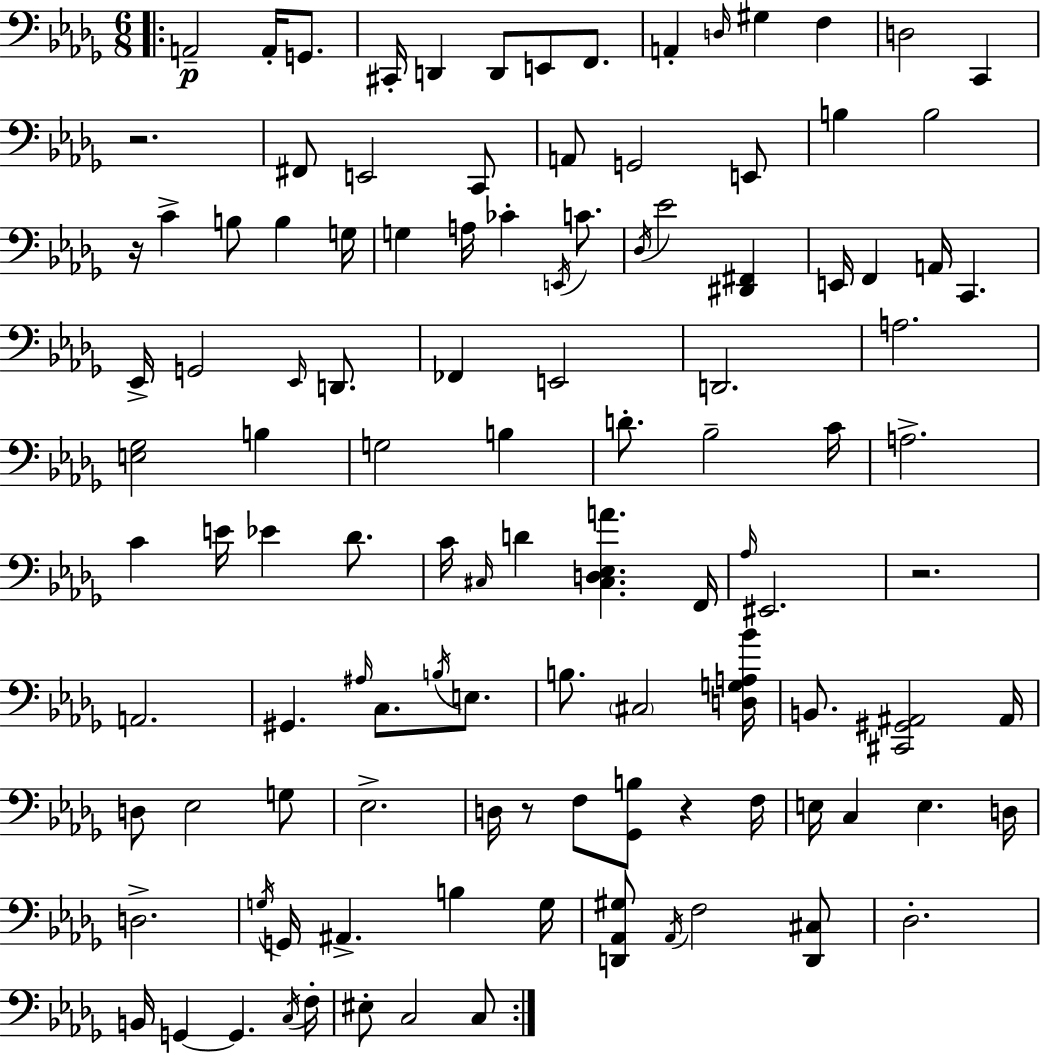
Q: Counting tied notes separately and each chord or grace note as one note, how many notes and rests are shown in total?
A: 113